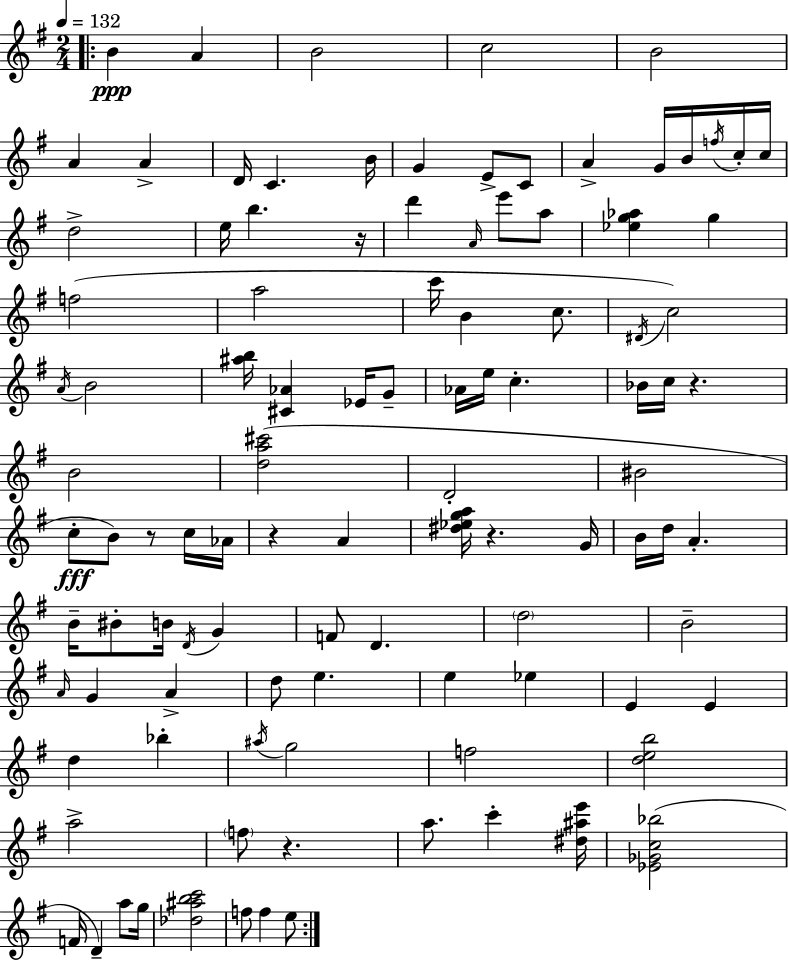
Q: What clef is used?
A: treble